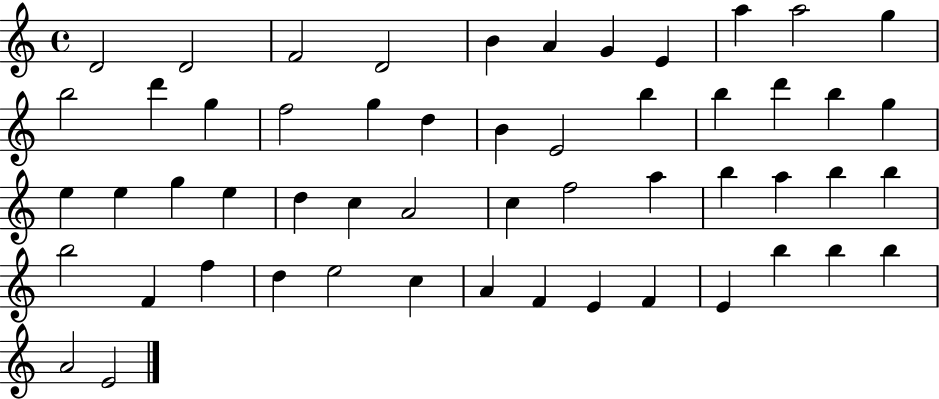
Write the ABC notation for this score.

X:1
T:
M:C
L:1/8
K:C
D4 D4 | F4 D4 | B2 A2 G2 E2 | a2 a4 g2 |
b4 d'2 g2 | f4 g2 d2 | B2 E4 b2 | b2 d'2 b2 g2 |
e2 e2 g2 e2 | d2 c2 A4 | c2 f4 a2 | b2 a2 b2 b2 |
b4 F2 f2 | d2 e4 c2 | A2 F2 E2 F2 | E2 b2 b2 b2 |
A4 E4 |]